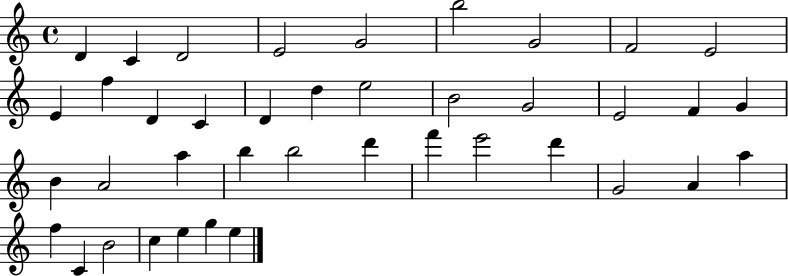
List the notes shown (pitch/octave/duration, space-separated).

D4/q C4/q D4/h E4/h G4/h B5/h G4/h F4/h E4/h E4/q F5/q D4/q C4/q D4/q D5/q E5/h B4/h G4/h E4/h F4/q G4/q B4/q A4/h A5/q B5/q B5/h D6/q F6/q E6/h D6/q G4/h A4/q A5/q F5/q C4/q B4/h C5/q E5/q G5/q E5/q